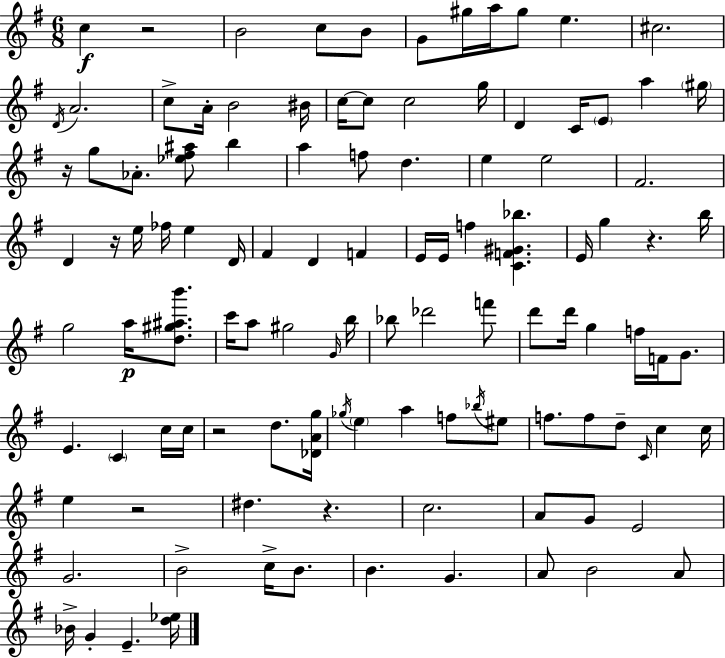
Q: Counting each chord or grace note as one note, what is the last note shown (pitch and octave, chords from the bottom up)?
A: [D5,Eb5]